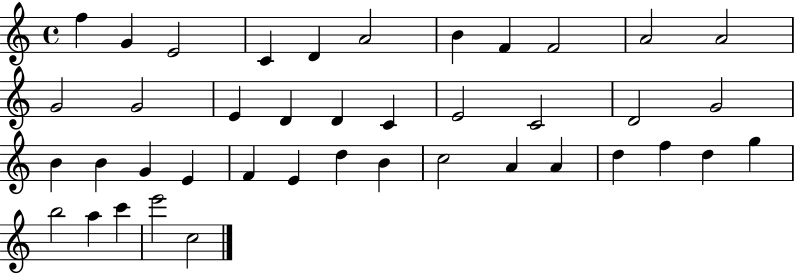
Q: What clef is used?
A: treble